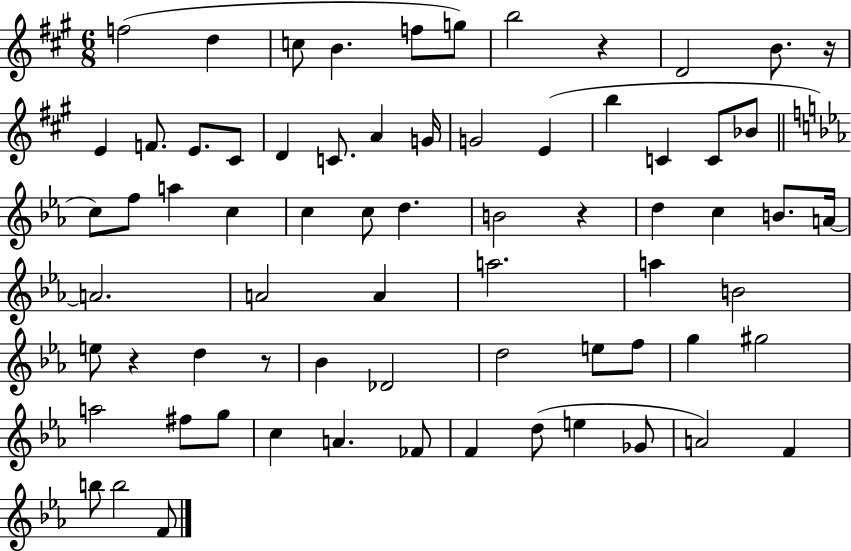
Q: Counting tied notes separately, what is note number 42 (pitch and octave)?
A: E5